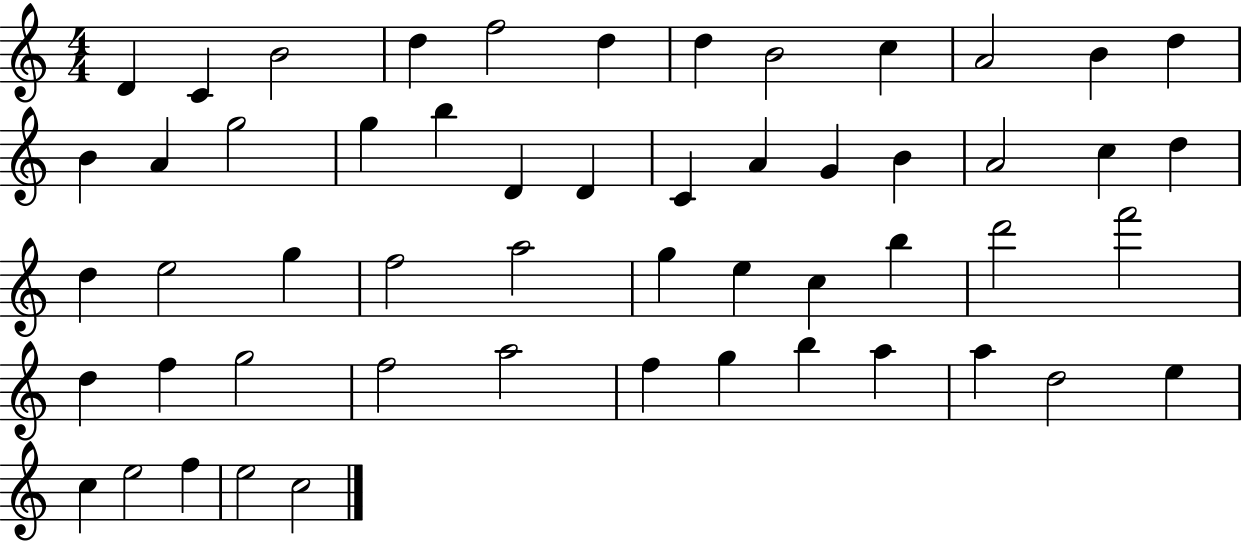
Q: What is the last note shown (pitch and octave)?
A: C5